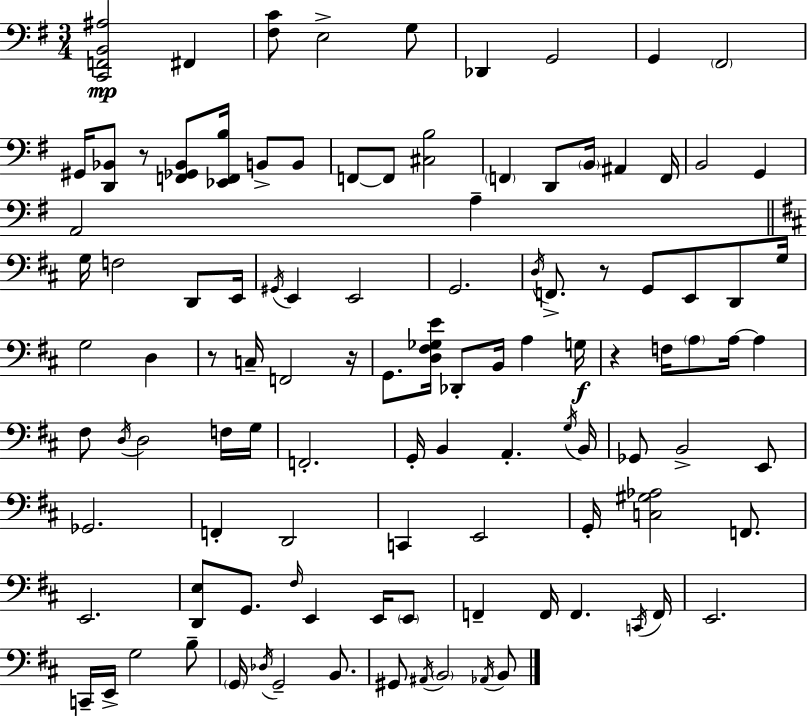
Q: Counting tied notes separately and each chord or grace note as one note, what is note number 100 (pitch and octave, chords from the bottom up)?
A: A#2